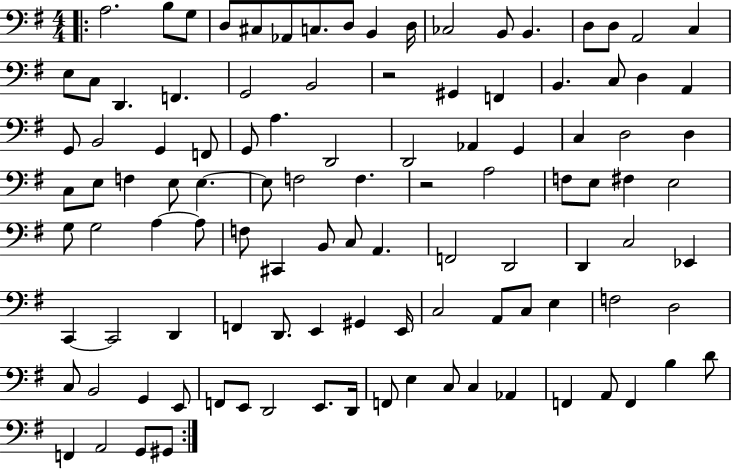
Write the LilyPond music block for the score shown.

{
  \clef bass
  \numericTimeSignature
  \time 4/4
  \key g \major
  \repeat volta 2 { \bar ".|:" a2. b8 g8 | d8 cis8 aes,8 c8. d8 b,4 d16 | ces2 b,8 b,4. | d8 d8 a,2 c4 | \break e8 c8 d,4. f,4. | g,2 b,2 | r2 gis,4 f,4 | b,4. c8 d4 a,4 | \break g,8 b,2 g,4 f,8 | g,8 a4. d,2 | d,2 aes,4 g,4 | c4 d2 d4 | \break c8 e8 f4 e8 e4.~ | e8 f2 f4. | r2 a2 | f8 e8 fis4 e2 | \break g8 g2 a4~ a8 | f8 cis,4 b,8 c8 a,4. | f,2 d,2 | d,4 c2 ees,4 | \break c,4~ c,2 d,4 | f,4 d,8. e,4 gis,4 e,16 | c2 a,8 c8 e4 | f2 d2 | \break c8 b,2 g,4 e,8 | f,8 e,8 d,2 e,8. d,16 | f,8 e4 c8 c4 aes,4 | f,4 a,8 f,4 b4 d'8 | \break f,4 a,2 g,8 gis,8 | }
}